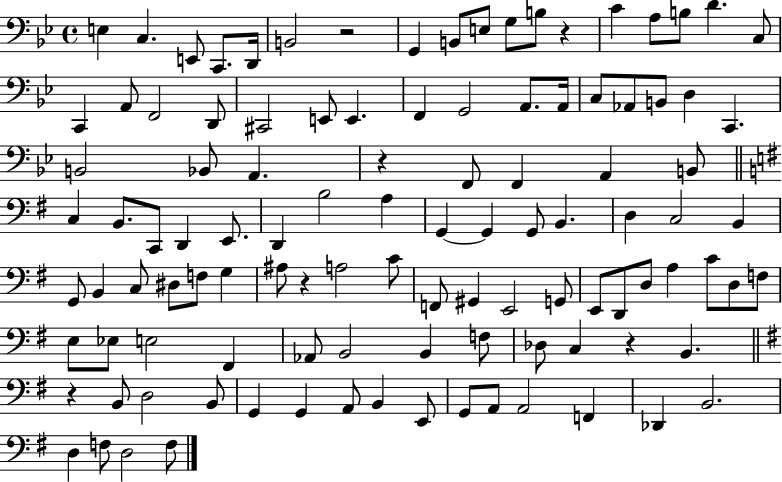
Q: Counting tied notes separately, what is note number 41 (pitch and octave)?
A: B2